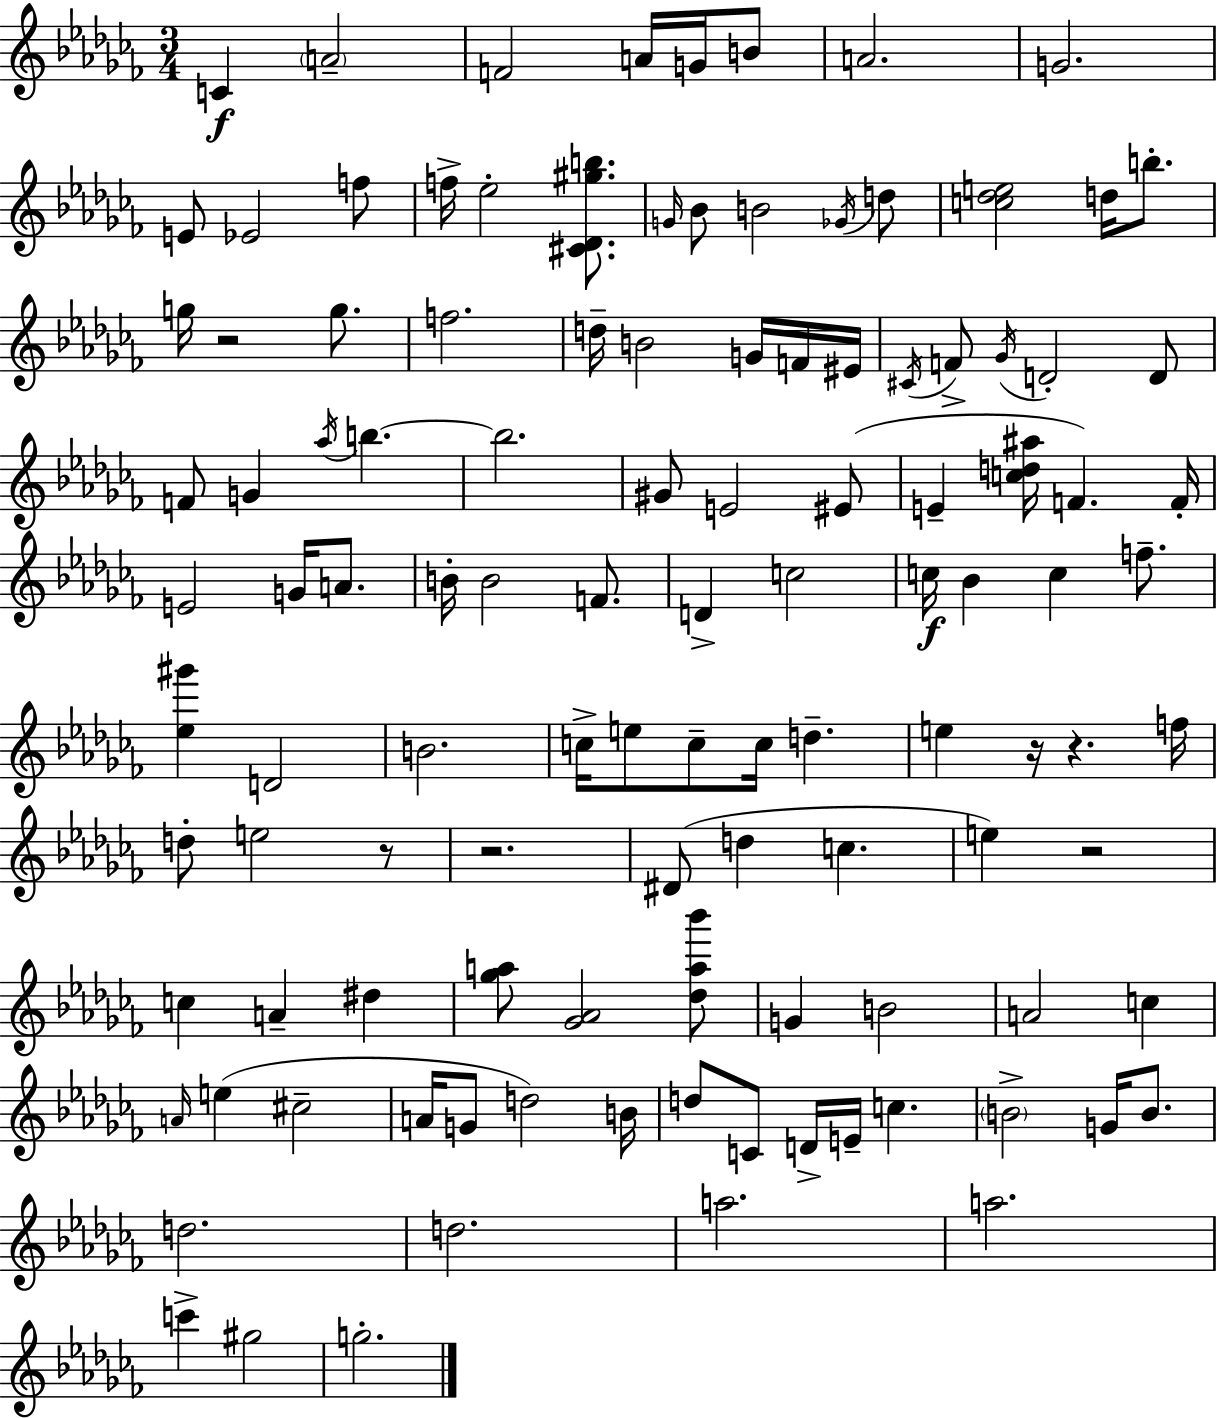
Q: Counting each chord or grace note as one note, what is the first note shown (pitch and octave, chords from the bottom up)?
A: C4